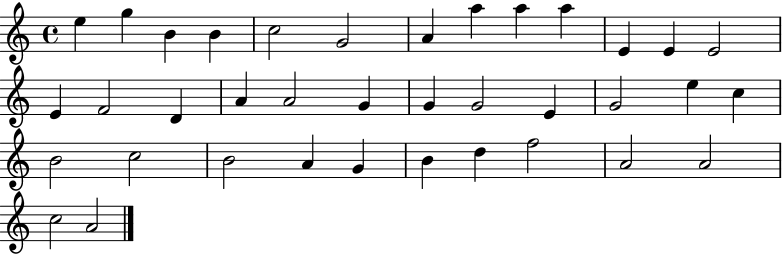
E5/q G5/q B4/q B4/q C5/h G4/h A4/q A5/q A5/q A5/q E4/q E4/q E4/h E4/q F4/h D4/q A4/q A4/h G4/q G4/q G4/h E4/q G4/h E5/q C5/q B4/h C5/h B4/h A4/q G4/q B4/q D5/q F5/h A4/h A4/h C5/h A4/h